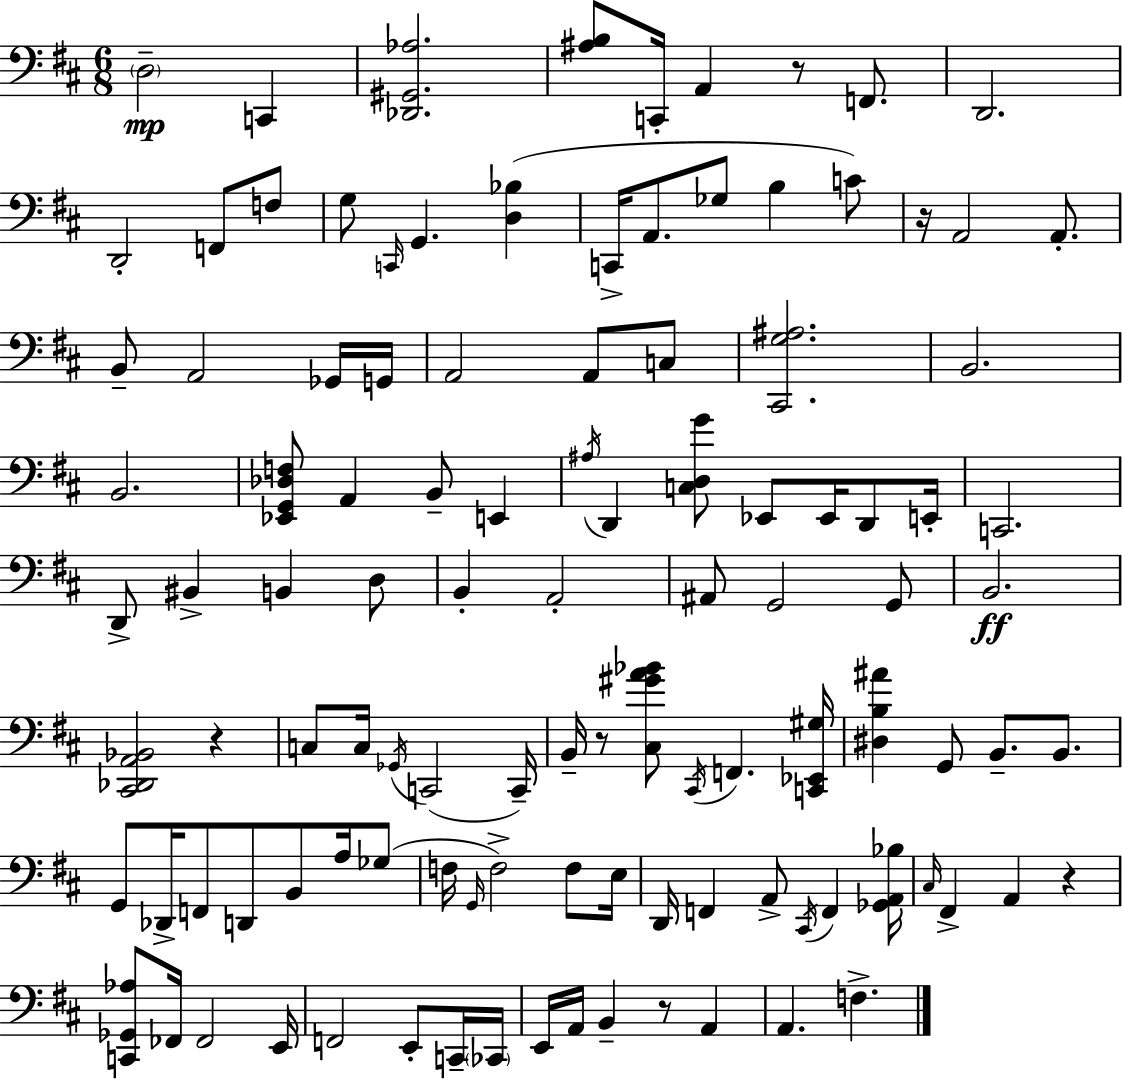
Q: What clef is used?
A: bass